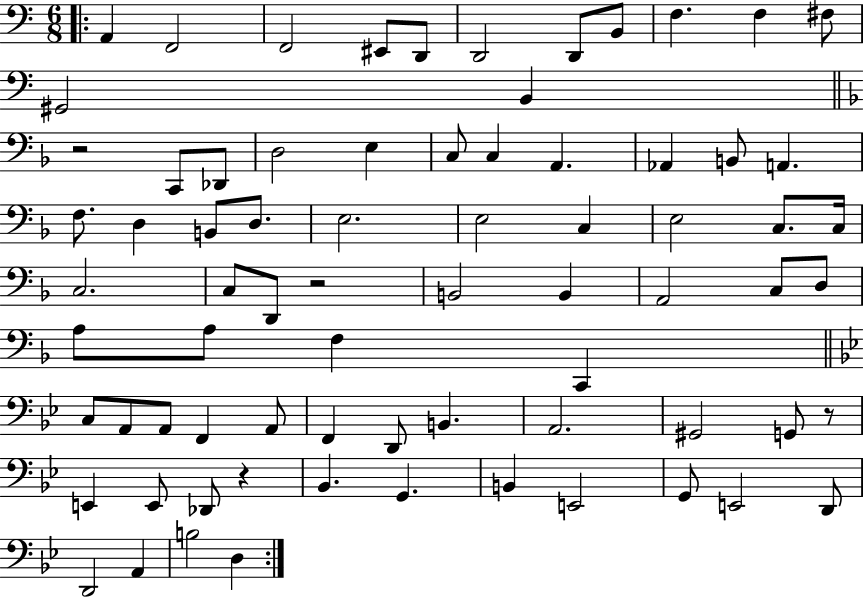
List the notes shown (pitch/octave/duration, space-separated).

A2/q F2/h F2/h E#2/e D2/e D2/h D2/e B2/e F3/q. F3/q F#3/e G#2/h B2/q R/h C2/e Db2/e D3/h E3/q C3/e C3/q A2/q. Ab2/q B2/e A2/q. F3/e. D3/q B2/e D3/e. E3/h. E3/h C3/q E3/h C3/e. C3/s C3/h. C3/e D2/e R/h B2/h B2/q A2/h C3/e D3/e A3/e A3/e F3/q C2/q C3/e A2/e A2/e F2/q A2/e F2/q D2/e B2/q. A2/h. G#2/h G2/e R/e E2/q E2/e Db2/e R/q Bb2/q. G2/q. B2/q E2/h G2/e E2/h D2/e D2/h A2/q B3/h D3/q